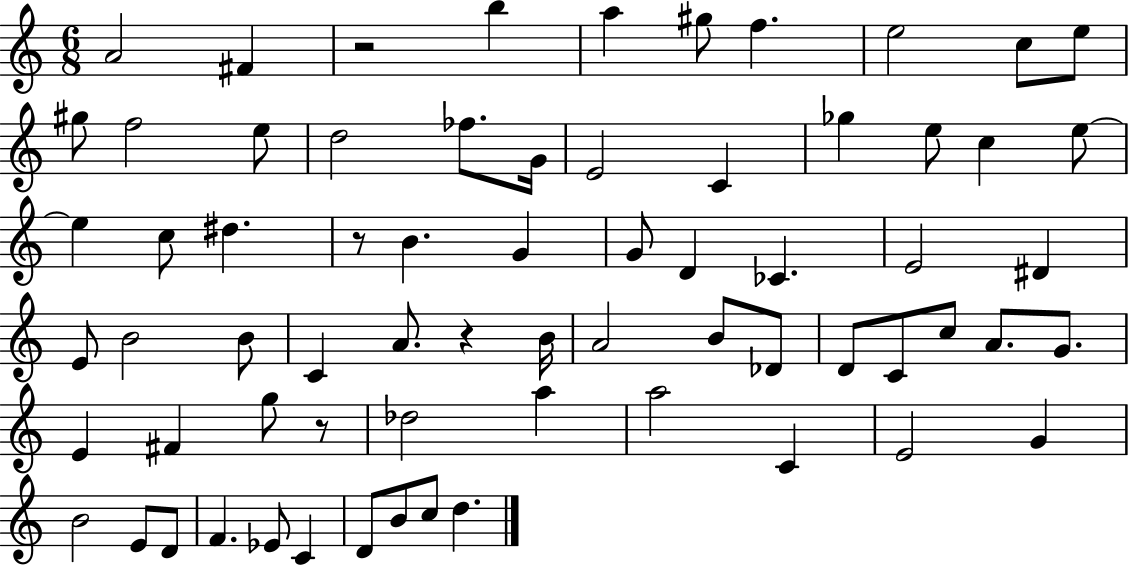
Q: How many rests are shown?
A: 4